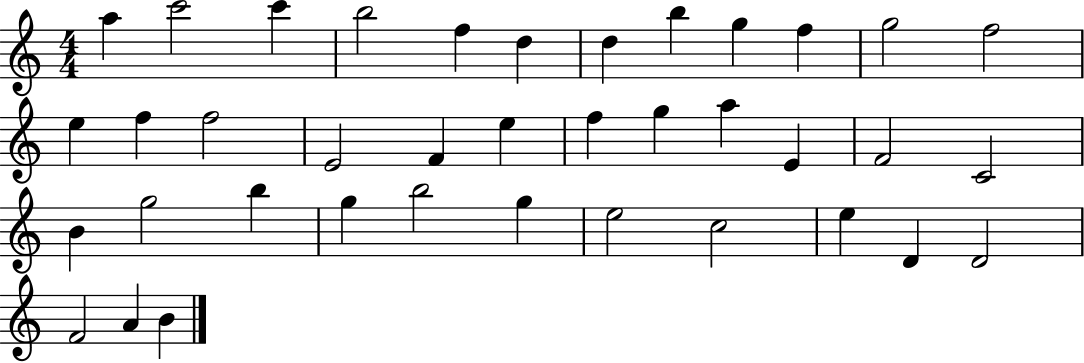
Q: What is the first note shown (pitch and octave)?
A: A5